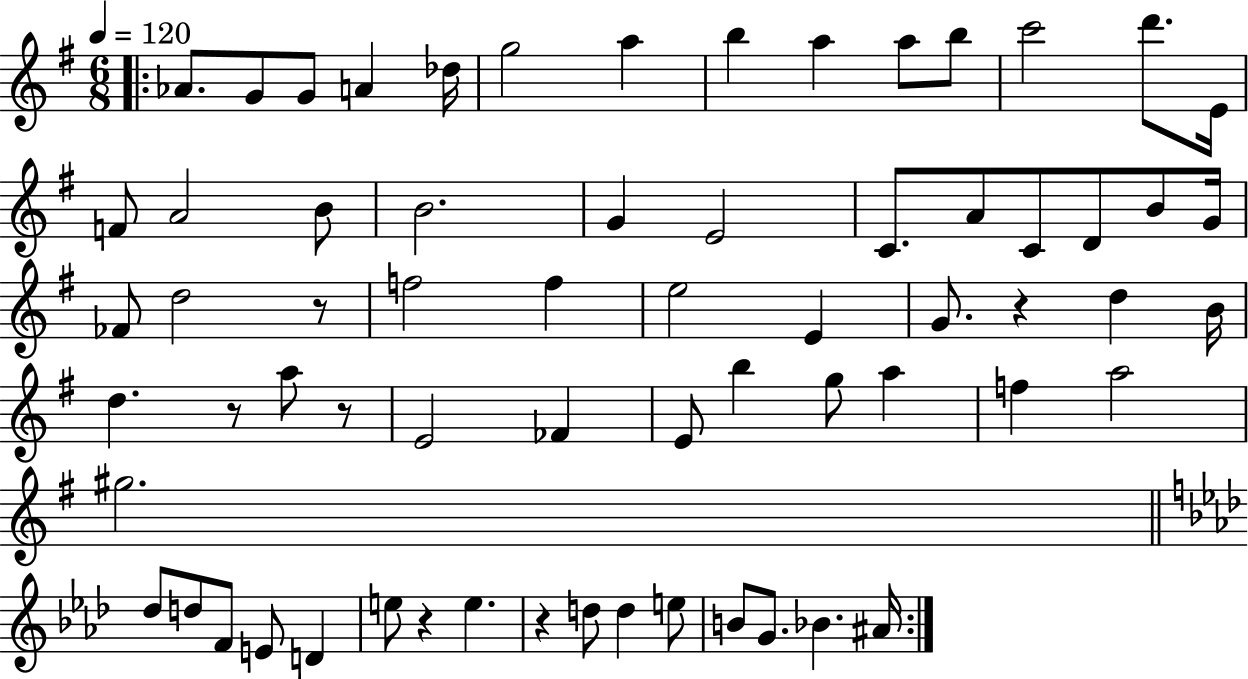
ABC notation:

X:1
T:
M:6/8
L:1/8
Q:1/4=120
K:G
|: _A3/2 G G =A2 _d/2 | g4 a2 | b2 a2 a b | c'4 d'3/2 E/2 |
=F A4 B | B6 | G2 E4 | C3/2 A C D B G/2 |
_F d4 z | =f4 =f2 | e4 E2 | G3/2 z2 d2 B/2 |
d3 z a z | E4 _F2 | E b2 g a2 | =f2 a4 |
^g6 ||
K:Ab
d =d F =E =D2 | =e z2 =e3 | z2 =d =d2 =e | =B G3/2 _B3 ^A/2 :|